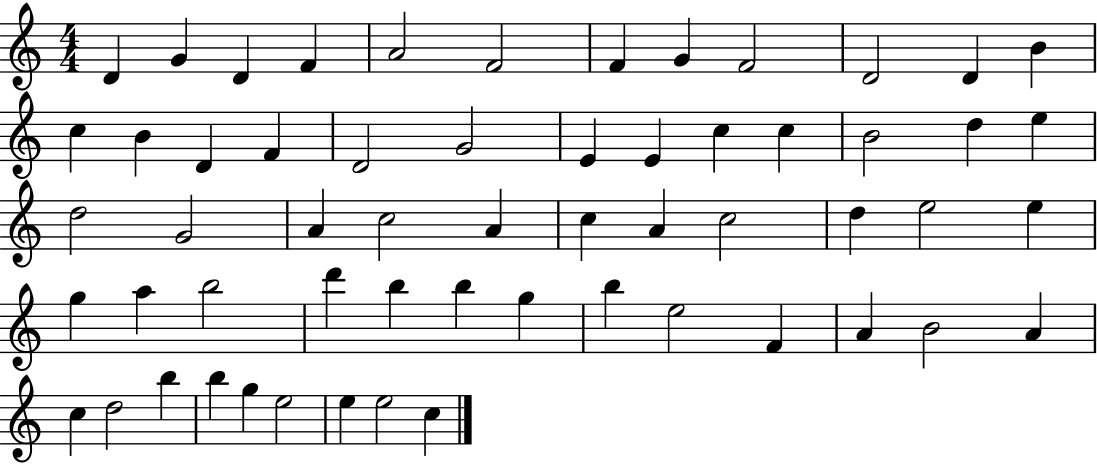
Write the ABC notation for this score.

X:1
T:
M:4/4
L:1/8
K:C
D2 G2 D2 F2 | A4 F4 | F2 G2 F4 | D4 D2 B2 |
c2 B2 D2 F2 | D4 G4 | E2 E2 c2 c2 | B4 d2 e2 |
d4 G4 | A2 c4 A2 | c2 A2 c4 | d2 e4 e2 |
g2 a2 b4 | d'2 b2 b2 g2 | b2 e4 F2 | A2 B4 A2 |
c2 d4 b2 | b2 g2 e4 | e2 e4 c2 |]